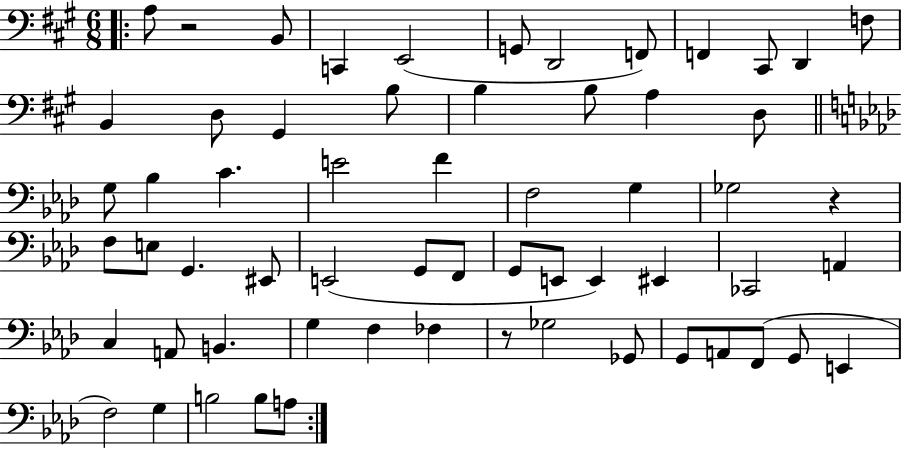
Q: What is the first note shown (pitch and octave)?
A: A3